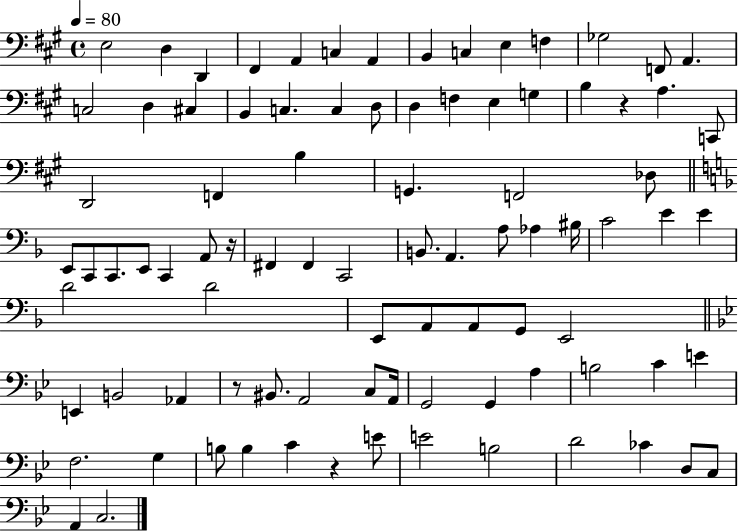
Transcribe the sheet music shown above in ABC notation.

X:1
T:
M:C
L:1/8
Q:1/4=80
K:A clef=bass
E,4 D,2 D,,2 | F,,2 A,,2 =C,2 A,,2 | B,,2 =C,2 E,2 =F,2 | _G,4 =F,, A,,3 |
=C,4 D,2 ^C,2 | B,,2 =C,3 =C,2 D, | D,2 =F,2 E,2 =G,2 | B,2 z2 A,3 =C,, |
D,,4 =F,,2 B,2 | =G,,3 =F,,4 _D, ||
K:F clef=bass
E,, C,, C,,3/2 E,, C,,2 A,, z/2 | ^F,,2 ^F,,2 C,,4 | =B,,3/2 A,,3 A, _A,2 ^B,/2 | C4 E2 E2 |
D4 D4 | E,, A,, A,, G,, E,,4 ||
K:Gm clef=bass
=E,,2 =B,,4 _A,,2 | z ^B,,3/2 A,,4 C, A,,/2 | G,,4 G,,2 A,2 | =B,4 C2 =E2 |
F,6 G,2 | =B, =B,2 C2 z2 =E | =E4 =B,4 | D4 _C2 D, =C, |
A,,2 C,6 |]